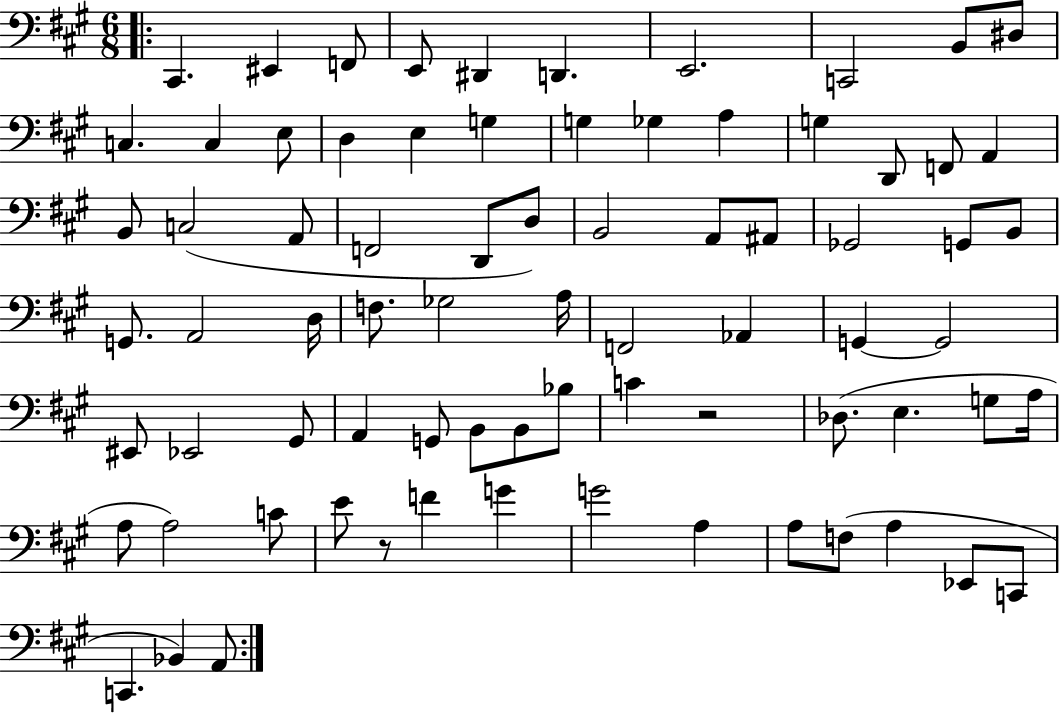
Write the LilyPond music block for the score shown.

{
  \clef bass
  \numericTimeSignature
  \time 6/8
  \key a \major
  \repeat volta 2 { \bar ".|:" cis,4. eis,4 f,8 | e,8 dis,4 d,4. | e,2. | c,2 b,8 dis8 | \break c4. c4 e8 | d4 e4 g4 | g4 ges4 a4 | g4 d,8 f,8 a,4 | \break b,8 c2( a,8 | f,2 d,8 d8) | b,2 a,8 ais,8 | ges,2 g,8 b,8 | \break g,8. a,2 d16 | f8. ges2 a16 | f,2 aes,4 | g,4~ g,2 | \break eis,8 ees,2 gis,8 | a,4 g,8 b,8 b,8 bes8 | c'4 r2 | des8.( e4. g8 a16 | \break a8 a2) c'8 | e'8 r8 f'4 g'4 | g'2 a4 | a8 f8( a4 ees,8 c,8 | \break c,4. bes,4) a,8 | }
}